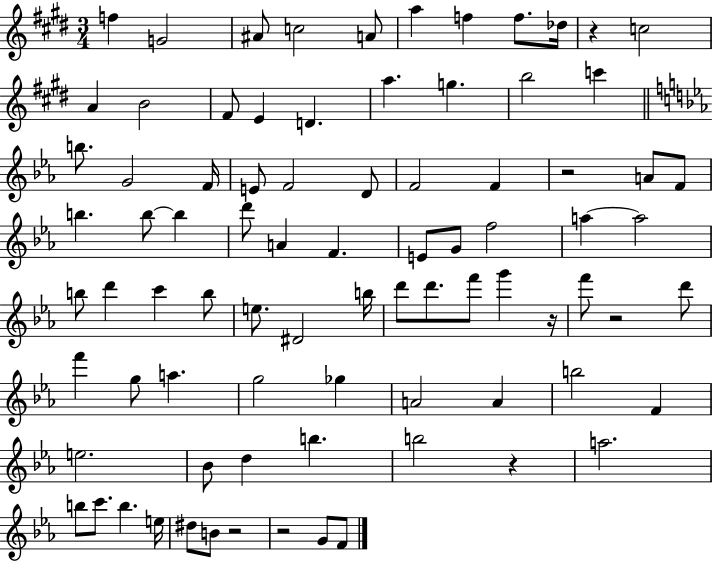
{
  \clef treble
  \numericTimeSignature
  \time 3/4
  \key e \major
  f''4 g'2 | ais'8 c''2 a'8 | a''4 f''4 f''8. des''16 | r4 c''2 | \break a'4 b'2 | fis'8 e'4 d'4. | a''4. g''4. | b''2 c'''4 | \break \bar "||" \break \key c \minor b''8. g'2 f'16 | e'8 f'2 d'8 | f'2 f'4 | r2 a'8 f'8 | \break b''4. b''8~ b''4 | d'''8 a'4 f'4. | e'8 g'8 f''2 | a''4~ a''2 | \break b''8 d'''4 c'''4 b''8 | e''8. dis'2 b''16 | d'''8 d'''8. f'''8 g'''4 r16 | f'''8 r2 d'''8 | \break f'''4 g''8 a''4. | g''2 ges''4 | a'2 a'4 | b''2 f'4 | \break e''2. | bes'8 d''4 b''4. | b''2 r4 | a''2. | \break b''8 c'''8. b''4. e''16 | dis''8 b'8 r2 | r2 g'8 f'8 | \bar "|."
}